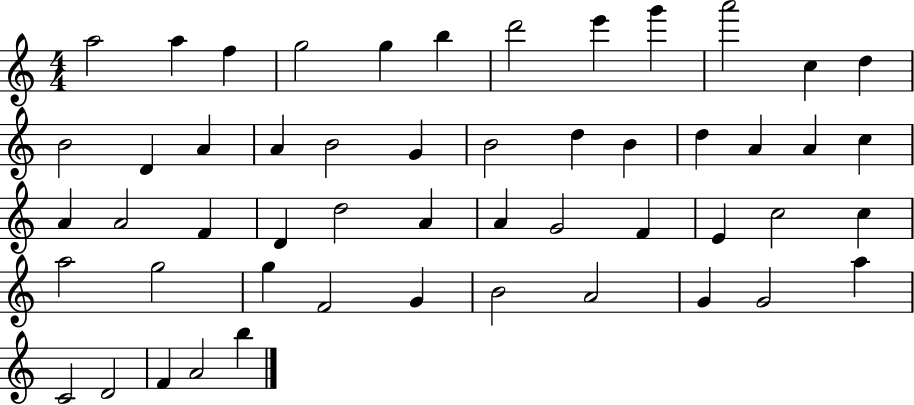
A5/h A5/q F5/q G5/h G5/q B5/q D6/h E6/q G6/q A6/h C5/q D5/q B4/h D4/q A4/q A4/q B4/h G4/q B4/h D5/q B4/q D5/q A4/q A4/q C5/q A4/q A4/h F4/q D4/q D5/h A4/q A4/q G4/h F4/q E4/q C5/h C5/q A5/h G5/h G5/q F4/h G4/q B4/h A4/h G4/q G4/h A5/q C4/h D4/h F4/q A4/h B5/q